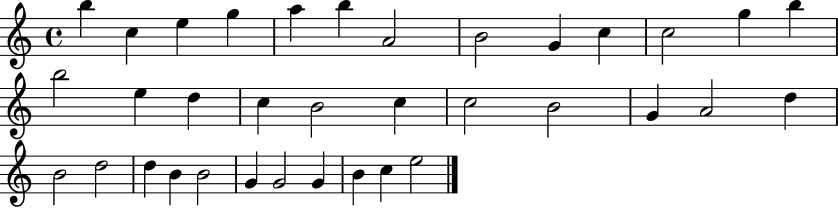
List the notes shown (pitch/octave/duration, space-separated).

B5/q C5/q E5/q G5/q A5/q B5/q A4/h B4/h G4/q C5/q C5/h G5/q B5/q B5/h E5/q D5/q C5/q B4/h C5/q C5/h B4/h G4/q A4/h D5/q B4/h D5/h D5/q B4/q B4/h G4/q G4/h G4/q B4/q C5/q E5/h